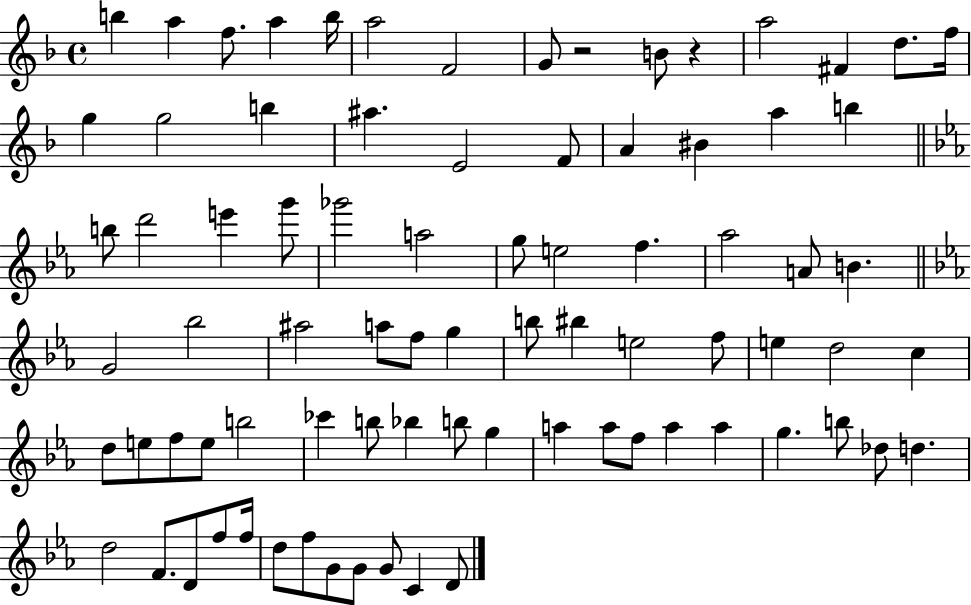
B5/q A5/q F5/e. A5/q B5/s A5/h F4/h G4/e R/h B4/e R/q A5/h F#4/q D5/e. F5/s G5/q G5/h B5/q A#5/q. E4/h F4/e A4/q B#4/q A5/q B5/q B5/e D6/h E6/q G6/e Gb6/h A5/h G5/e E5/h F5/q. Ab5/h A4/e B4/q. G4/h Bb5/h A#5/h A5/e F5/e G5/q B5/e B#5/q E5/h F5/e E5/q D5/h C5/q D5/e E5/e F5/e E5/e B5/h Cb6/q B5/e Bb5/q B5/e G5/q A5/q A5/e F5/e A5/q A5/q G5/q. B5/e Db5/e D5/q. D5/h F4/e. D4/e F5/e F5/s D5/e F5/e G4/e G4/e G4/e C4/q D4/e